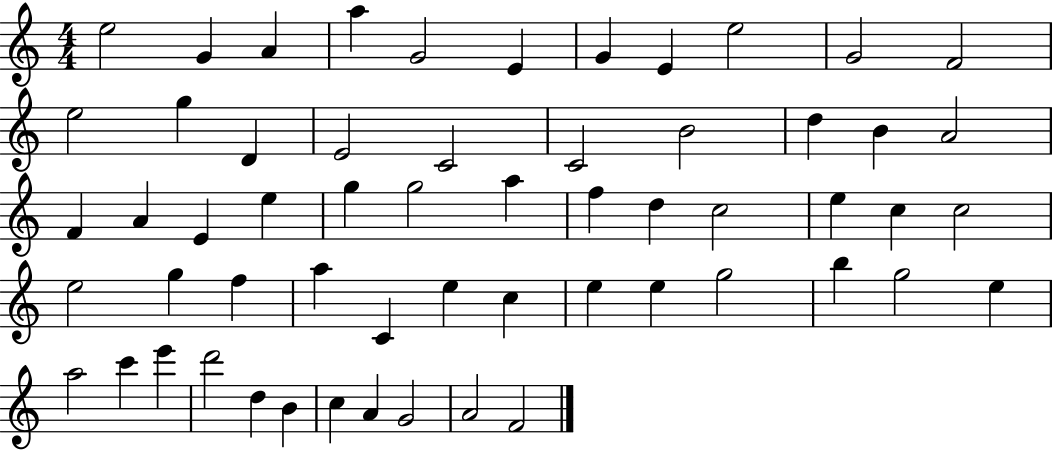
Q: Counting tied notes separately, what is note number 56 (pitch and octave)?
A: G4